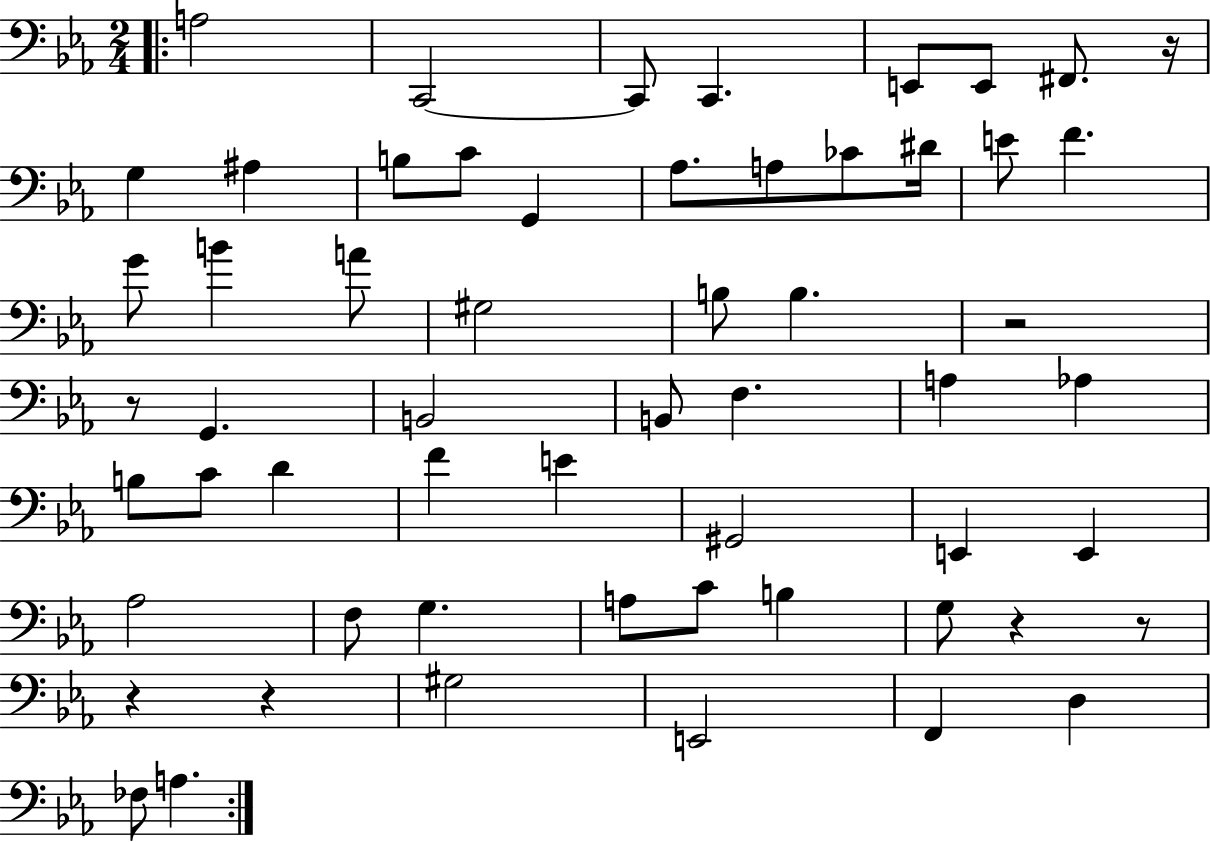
{
  \clef bass
  \numericTimeSignature
  \time 2/4
  \key ees \major
  \repeat volta 2 { \bar ".|:" a2 | c,2~ | c,8 c,4. | e,8 e,8 fis,8. r16 | \break g4 ais4 | b8 c'8 g,4 | aes8. a8 ces'8 dis'16 | e'8 f'4. | \break g'8 b'4 a'8 | gis2 | b8 b4. | r2 | \break r8 g,4. | b,2 | b,8 f4. | a4 aes4 | \break b8 c'8 d'4 | f'4 e'4 | gis,2 | e,4 e,4 | \break aes2 | f8 g4. | a8 c'8 b4 | g8 r4 r8 | \break r4 r4 | gis2 | e,2 | f,4 d4 | \break fes8 a4. | }
}